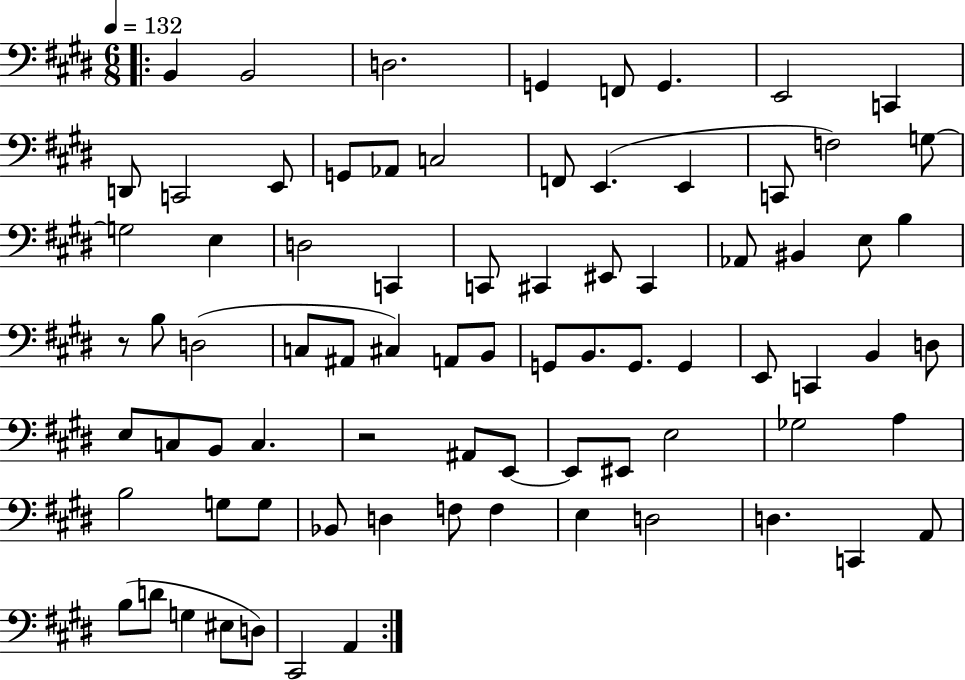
{
  \clef bass
  \numericTimeSignature
  \time 6/8
  \key e \major
  \tempo 4 = 132
  \repeat volta 2 { \bar ".|:" b,4 b,2 | d2. | g,4 f,8 g,4. | e,2 c,4 | \break d,8 c,2 e,8 | g,8 aes,8 c2 | f,8 e,4.( e,4 | c,8 f2) g8~ | \break g2 e4 | d2 c,4 | c,8 cis,4 eis,8 cis,4 | aes,8 bis,4 e8 b4 | \break r8 b8 d2( | c8 ais,8 cis4) a,8 b,8 | g,8 b,8. g,8. g,4 | e,8 c,4 b,4 d8 | \break e8 c8 b,8 c4. | r2 ais,8 e,8~ | e,8 eis,8 e2 | ges2 a4 | \break b2 g8 g8 | bes,8 d4 f8 f4 | e4 d2 | d4. c,4 a,8 | \break b8( d'8 g4 eis8 d8) | cis,2 a,4 | }
}